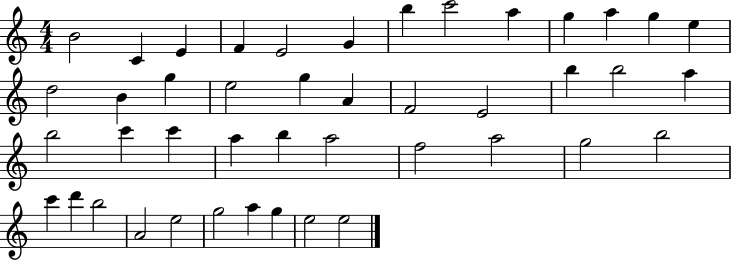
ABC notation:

X:1
T:
M:4/4
L:1/8
K:C
B4 C2 E2 | F2 E4 G2 | b2 c'4 a2 | g2 a2 g2 e2 |
d4 B2 g2 | e4 g2 A2 | F4 E4 | b2 b4 a2 |
b4 c'2 c'2 | a2 b2 a4 | f4 a4 | g4 b4 |
c'2 d'2 b4 | A4 e4 | g4 a2 g2 | e4 e4 |]